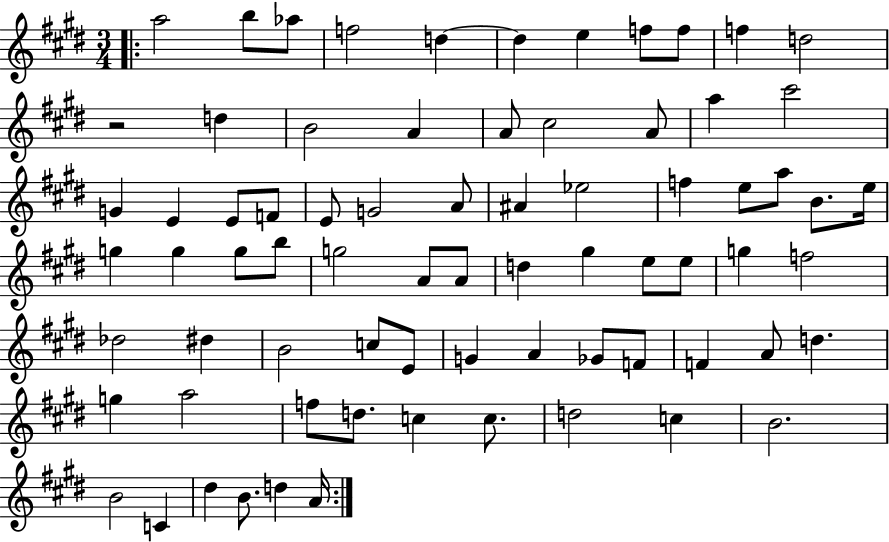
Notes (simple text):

A5/h B5/e Ab5/e F5/h D5/q D5/q E5/q F5/e F5/e F5/q D5/h R/h D5/q B4/h A4/q A4/e C#5/h A4/e A5/q C#6/h G4/q E4/q E4/e F4/e E4/e G4/h A4/e A#4/q Eb5/h F5/q E5/e A5/e B4/e. E5/s G5/q G5/q G5/e B5/e G5/h A4/e A4/e D5/q G#5/q E5/e E5/e G5/q F5/h Db5/h D#5/q B4/h C5/e E4/e G4/q A4/q Gb4/e F4/e F4/q A4/e D5/q. G5/q A5/h F5/e D5/e. C5/q C5/e. D5/h C5/q B4/h. B4/h C4/q D#5/q B4/e. D5/q A4/s